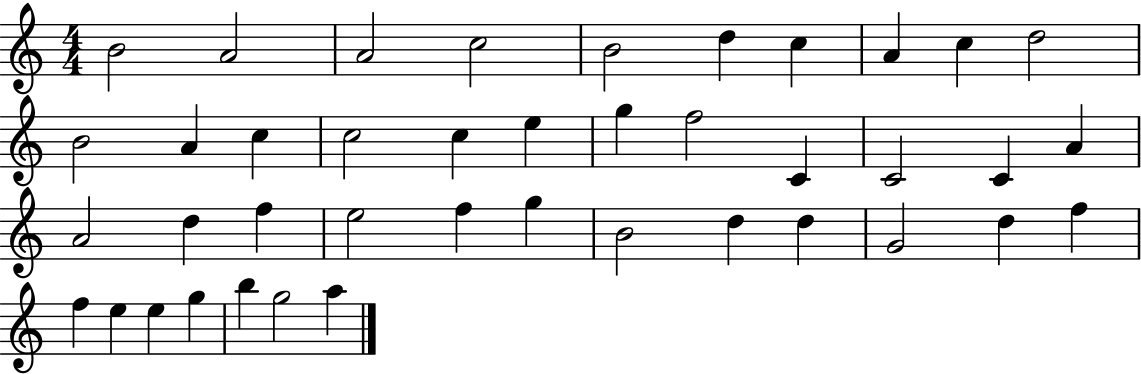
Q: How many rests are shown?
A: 0